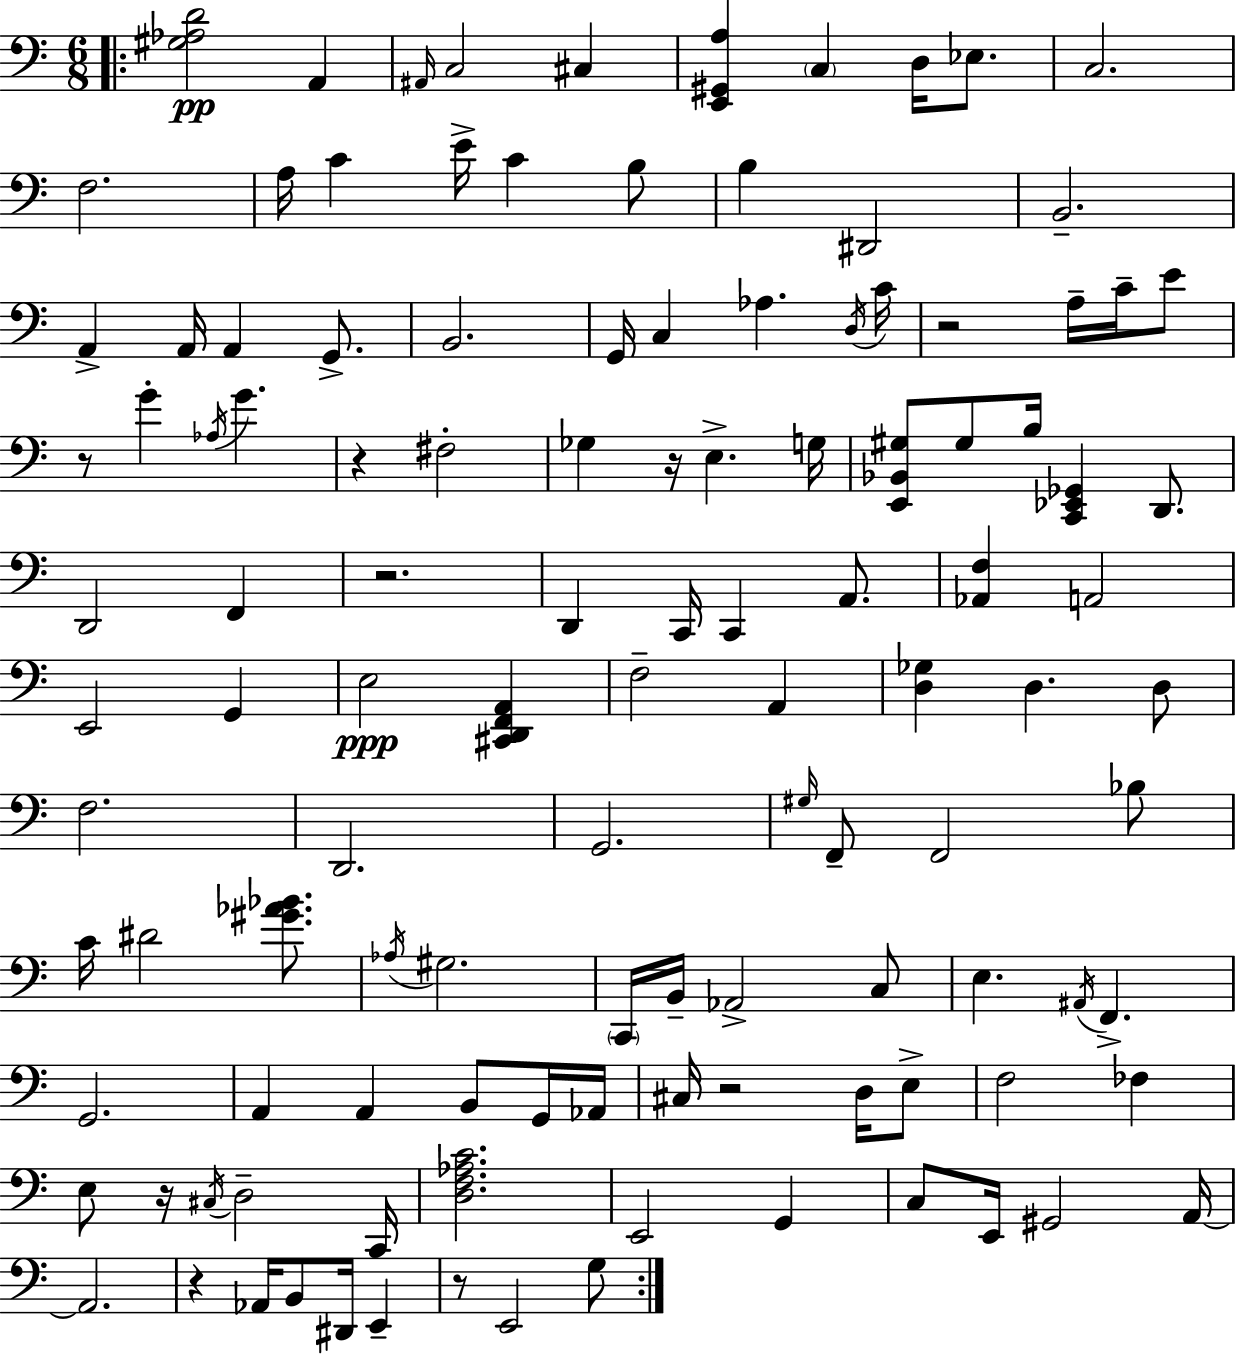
X:1
T:
M:6/8
L:1/8
K:Am clef=bass
|: !pp![^G,_A,D]4 =A,,2 | {^A,,/2} C,4 ^C,2 | [E,,^G,,A,]2 C,2 D,/2 _E,3/2 | C,6 |
F,6 | A,/2 C2 !accent!E/2 C2 B, | B,2 ^D,,4 | !tenuto!B,,6 |
!accent!A,,2 A,,/2 A,,2 !accent!G,,3/2 | B,,6 | G,,/2 C,2 _A,3 {/D,/2} C/2 | z4 !tenuto!A,/2 !tenuto!C/2 E |
z .G2 {/_A,/2} G3 | z2 .^F,4 | _G,2 z/2 !accent!E,3 =G,/2 | [E,,_B,,^G,] ^G, =B,/2 [C,,_E,,_G,,]2 D,,3/2 |
D,,4 F,,2 | z6 | D,,2 C,,/2 C,,2 A,,3/2 | [_A,,F,]2 =A,,4 |
E,,4 G,,2 | !ppp!E,4 [^C,,D,,F,,A,,]2 | !tenuto!F,4 A,,2 | [D,_G,]2 D,3 D, |
F,6 | D,,6 | G,,6 | {^G,/2} !tenuto!F,, F,,4 _B, |
C/2 ^D4 [^G_A_B]3/2 | {/_A,/2} ^G,6 | C,,/2 !tenuto!B,,/2 !accent!_A,,4 C, | E,3 {/^A,,/2} !accent!F,,3 |
G,,6 | A,,2 A,,2 B,, G,,/2 _A,,/2 | ^C,/2 z4 D,/2 !accent!E, | F,4 _F,2 |
E, z/2 {/^C,/2} !tenuto!D,4 =C,,/2 | [D,F,_A,C]6 | E,,4 G,,2 | C, E,,/2 ^G,,4 A,,/2- |
A,,6 | z2 _A,,/2 B,, ^D,,/2 !tenuto!E,,2 | z E,,4 G, :|